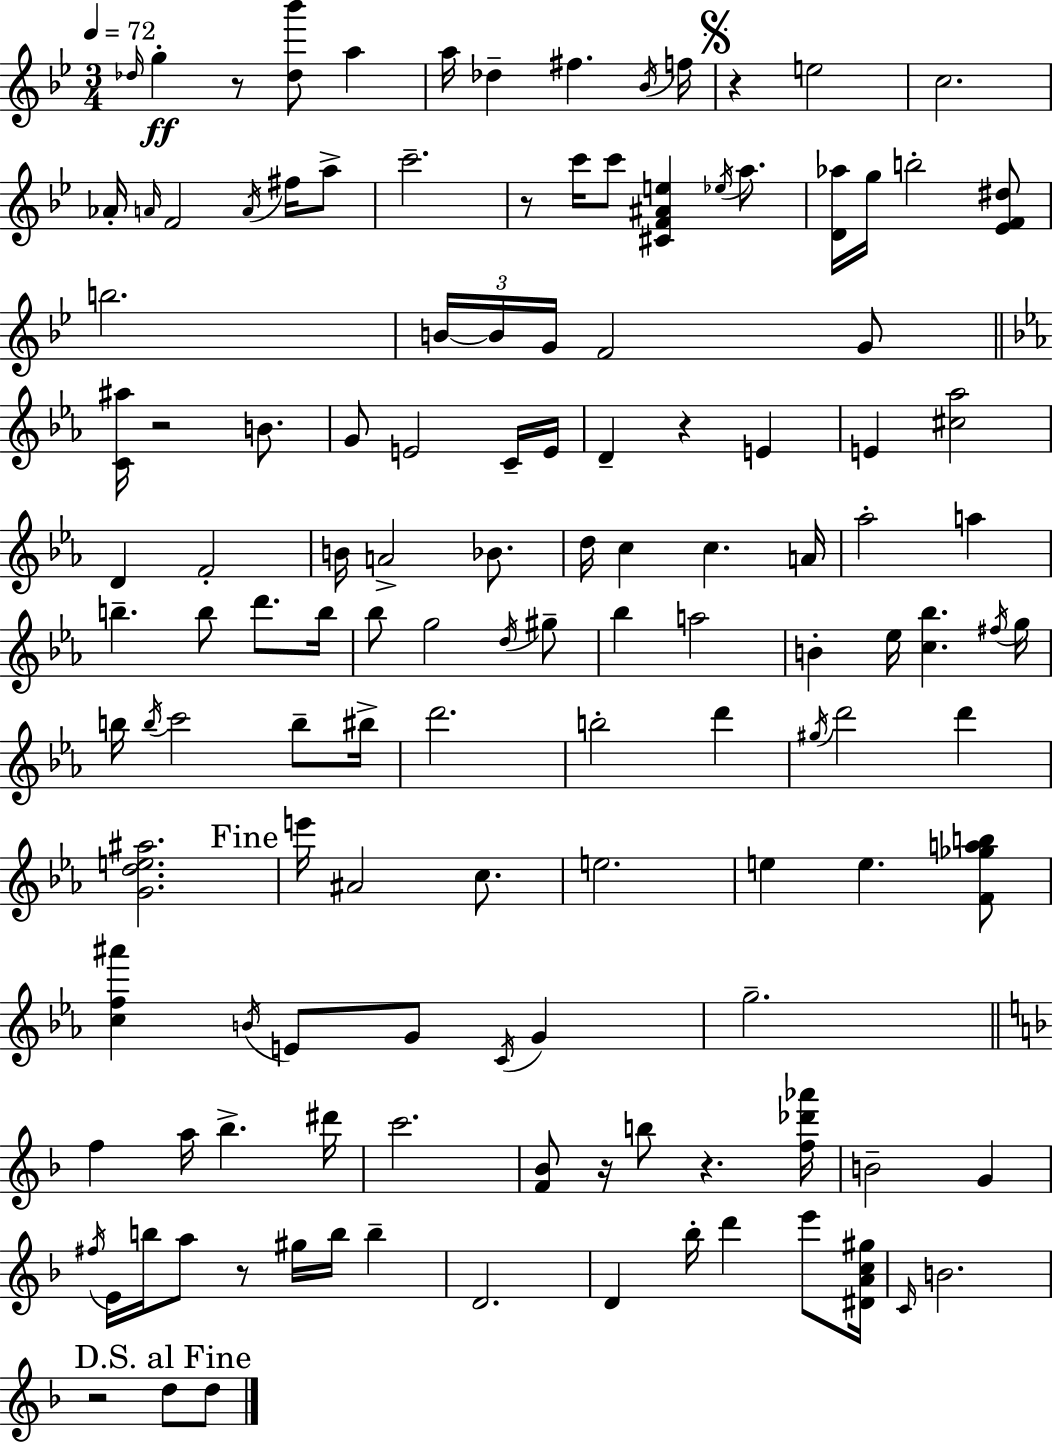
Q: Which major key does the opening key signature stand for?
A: Bb major